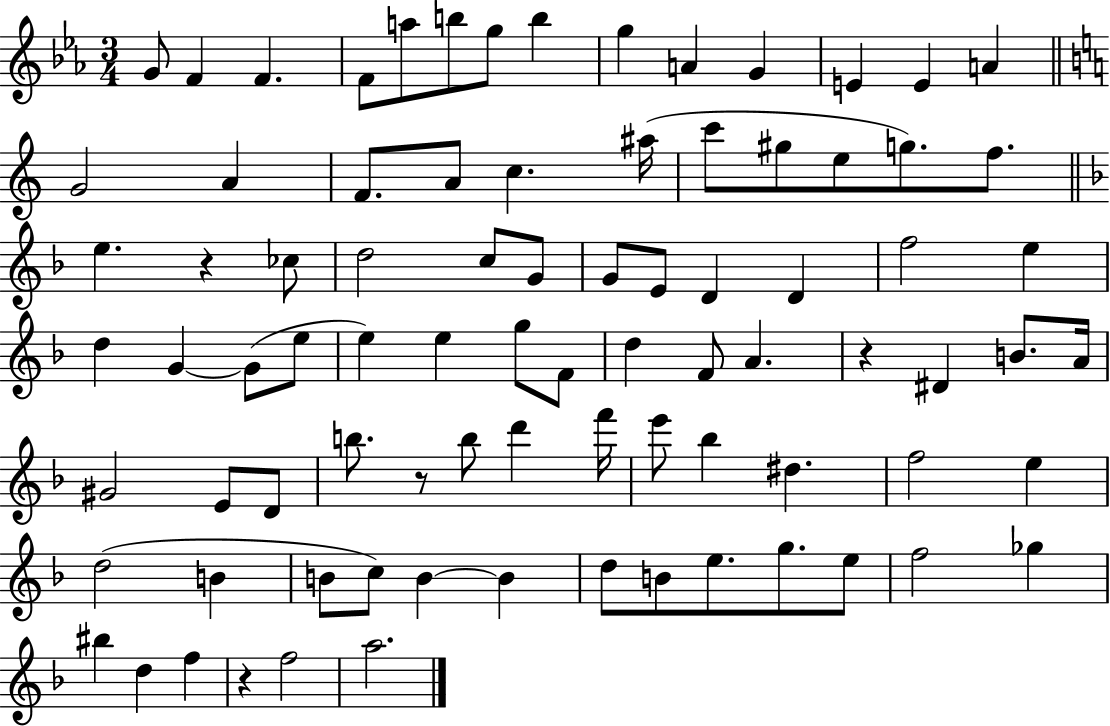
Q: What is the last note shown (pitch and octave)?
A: A5